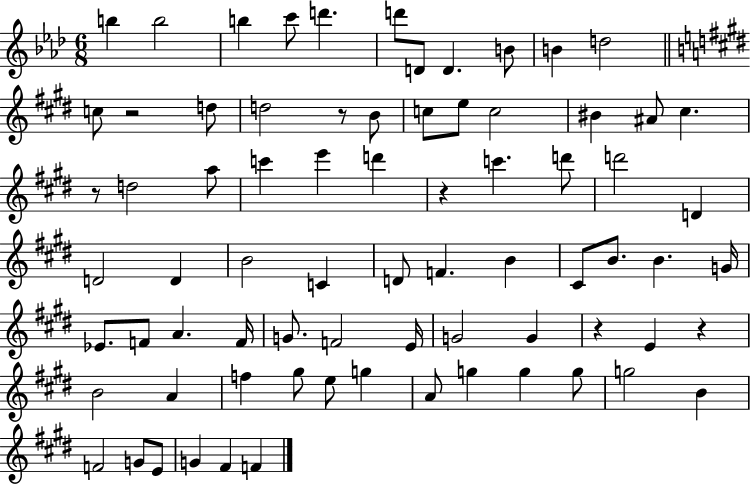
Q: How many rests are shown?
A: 6